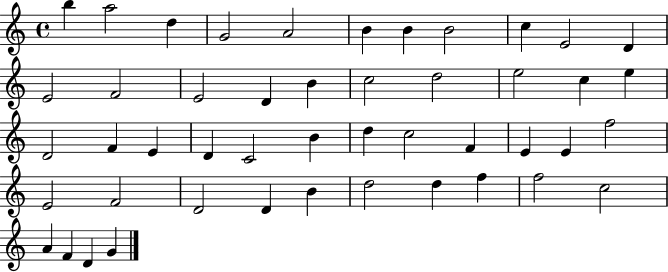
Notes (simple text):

B5/q A5/h D5/q G4/h A4/h B4/q B4/q B4/h C5/q E4/h D4/q E4/h F4/h E4/h D4/q B4/q C5/h D5/h E5/h C5/q E5/q D4/h F4/q E4/q D4/q C4/h B4/q D5/q C5/h F4/q E4/q E4/q F5/h E4/h F4/h D4/h D4/q B4/q D5/h D5/q F5/q F5/h C5/h A4/q F4/q D4/q G4/q